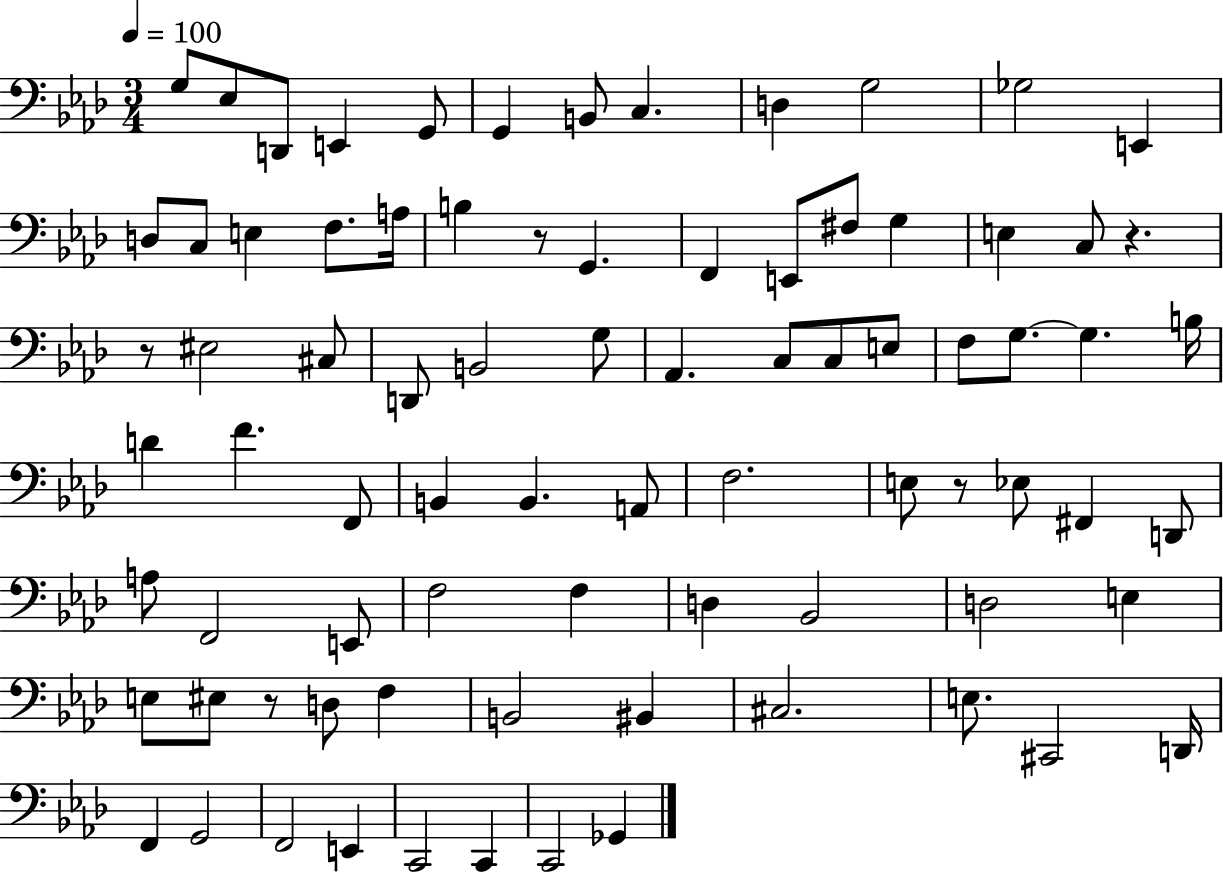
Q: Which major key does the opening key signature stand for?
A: Ab major